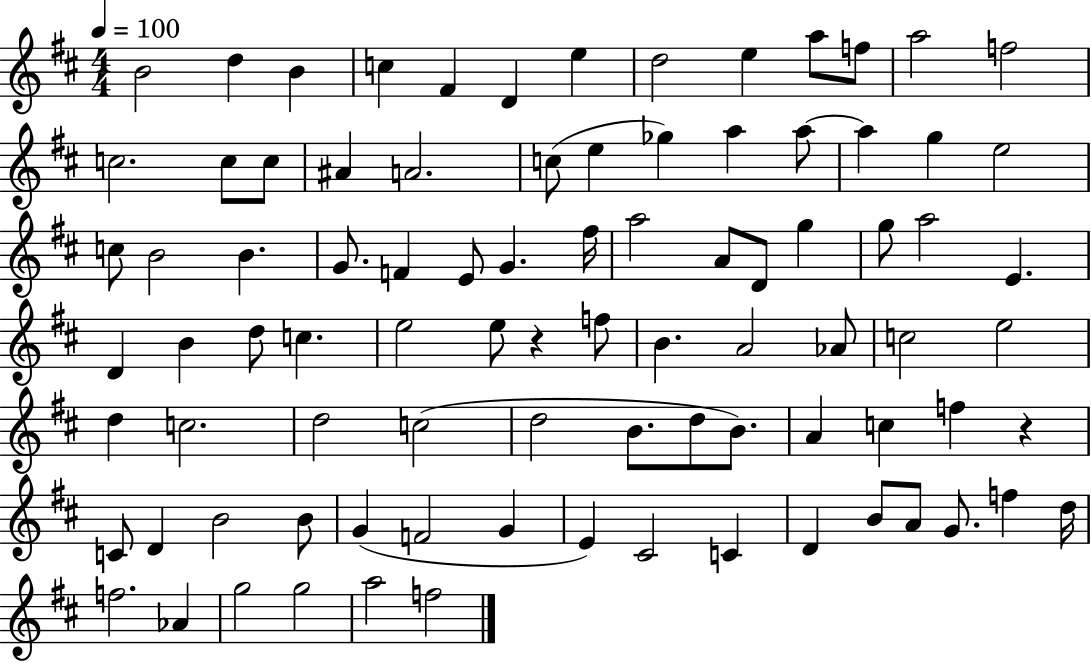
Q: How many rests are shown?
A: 2